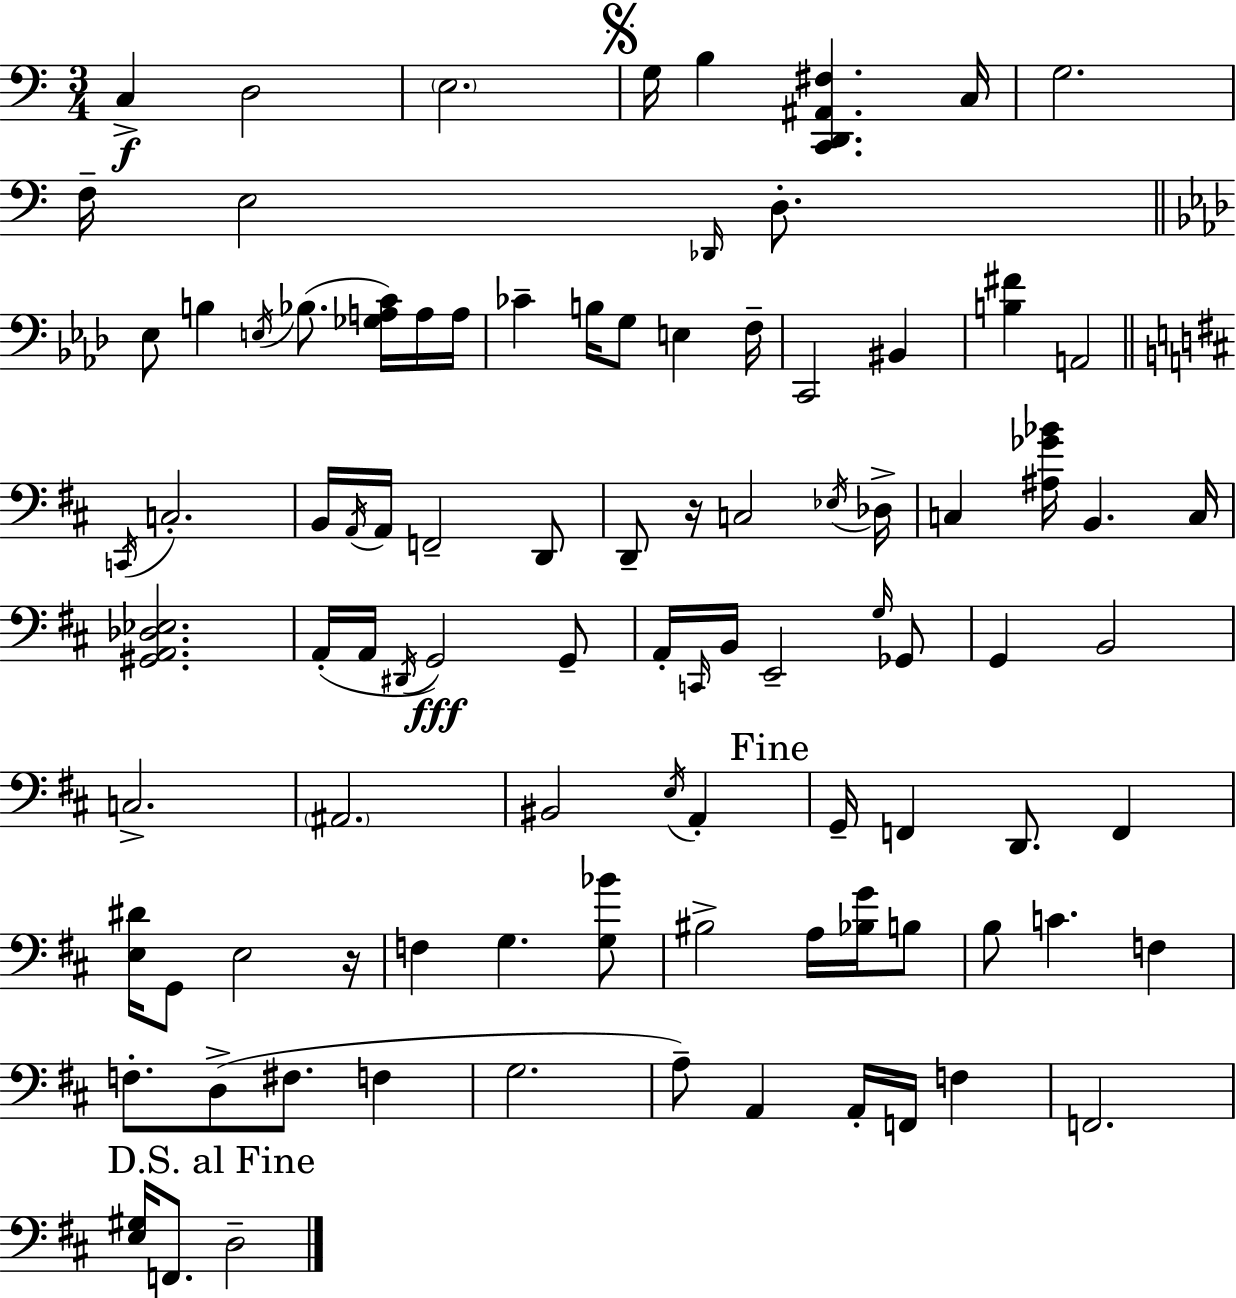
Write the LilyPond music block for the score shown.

{
  \clef bass
  \numericTimeSignature
  \time 3/4
  \key a \minor
  c4->\f d2 | \parenthesize e2. | \mark \markup { \musicglyph "scripts.segno" } g16 b4 <c, d, ais, fis>4. c16 | g2. | \break f16-- e2 \grace { des,16 } d8.-. | \bar "||" \break \key aes \major ees8 b4 \acciaccatura { e16 }( bes8. <ges a c'>16) a16 a16 | ces'4-- b16 g8 e4 f16-- | c,2 bis,4 | <b fis'>4 a,2 | \break \bar "||" \break \key d \major \acciaccatura { c,16 } c2.-. | b,16 \acciaccatura { a,16 } a,16 f,2-- d,8 | d,8-- r16 c2 \acciaccatura { ees16 } des16-> | c4 <ais ges' bes'>16 b,4. c16 | \break <gis, a, des ees>2. | a,16-.( a,16 \acciaccatura { dis,16 }\fff) g,2 g,8-- | a,16-. \grace { c,16 } b,16 e,2-- \grace { g16 } ges,8 | g,4 b,2 | \break c2.-> | \parenthesize ais,2. | bis,2 \acciaccatura { e16 } a,4-. | \once \override Score.RehearsalMark.break-visibility = #begin-of-line-invisible \once \override Score.RehearsalMark.self-alignment-X = #RIGHT \mark "Fine" g,16-- f,4 d,8. f,4 | \break <e dis'>16 g,8 e2 r16 | f4 g4. <g bes'>8 | bis2-> a16 <bes g'>16 b8 | b8 c'4. f4 | \break f8.-. d8->( fis8. f4 | g2. | a8--) a,4 a,16-. f,16 f4 | f,2. | \break <e gis>16 f,8. d2-- | \once \override Score.RehearsalMark.break-visibility = #begin-of-line-invisible \once \override Score.RehearsalMark.self-alignment-X = #RIGHT \mark "D.S. al Fine" \bar "|."
}